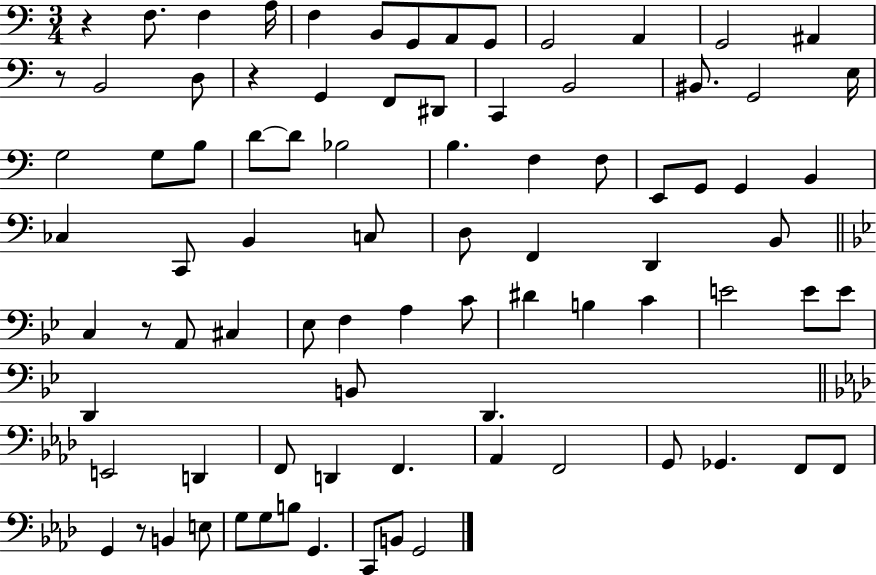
{
  \clef bass
  \numericTimeSignature
  \time 3/4
  \key c \major
  r4 f8. f4 a16 | f4 b,8 g,8 a,8 g,8 | g,2 a,4 | g,2 ais,4 | \break r8 b,2 d8 | r4 g,4 f,8 dis,8 | c,4 b,2 | bis,8. g,2 e16 | \break g2 g8 b8 | d'8~ d'8 bes2 | b4. f4 f8 | e,8 g,8 g,4 b,4 | \break ces4 c,8 b,4 c8 | d8 f,4 d,4 b,8 | \bar "||" \break \key g \minor c4 r8 a,8 cis4 | ees8 f4 a4 c'8 | dis'4 b4 c'4 | e'2 e'8 e'8 | \break d,4 b,8 d,4. | \bar "||" \break \key f \minor e,2 d,4 | f,8 d,4 f,4. | aes,4 f,2 | g,8 ges,4. f,8 f,8 | \break g,4 r8 b,4 e8 | g8 g8 b8 g,4. | c,8 b,8 g,2 | \bar "|."
}